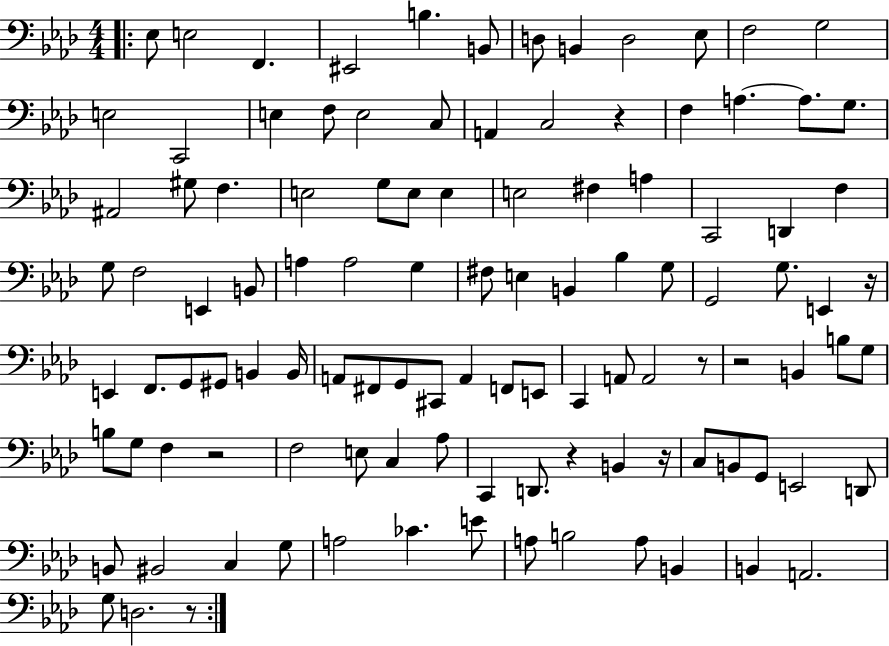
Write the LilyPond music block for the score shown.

{
  \clef bass
  \numericTimeSignature
  \time 4/4
  \key aes \major
  \repeat volta 2 { \bar ".|:" ees8 e2 f,4. | eis,2 b4. b,8 | d8 b,4 d2 ees8 | f2 g2 | \break e2 c,2 | e4 f8 e2 c8 | a,4 c2 r4 | f4 a4.~ a8. g8. | \break ais,2 gis8 f4. | e2 g8 e8 e4 | e2 fis4 a4 | c,2 d,4 f4 | \break g8 f2 e,4 b,8 | a4 a2 g4 | fis8 e4 b,4 bes4 g8 | g,2 g8. e,4 r16 | \break e,4 f,8. g,8 gis,8 b,4 b,16 | a,8 fis,8 g,8 cis,8 a,4 f,8 e,8 | c,4 a,8 a,2 r8 | r2 b,4 b8 g8 | \break b8 g8 f4 r2 | f2 e8 c4 aes8 | c,4 d,8. r4 b,4 r16 | c8 b,8 g,8 e,2 d,8 | \break b,8 bis,2 c4 g8 | a2 ces'4. e'8 | a8 b2 a8 b,4 | b,4 a,2. | \break g8 d2. r8 | }
}